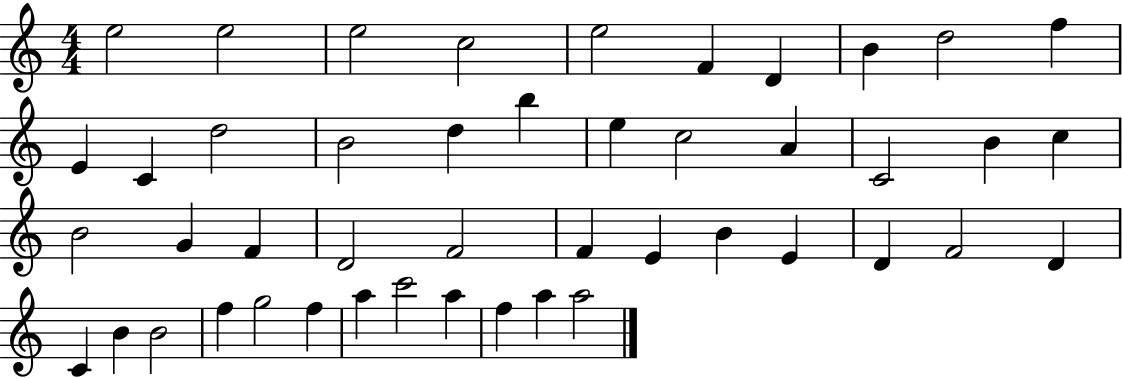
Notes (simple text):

E5/h E5/h E5/h C5/h E5/h F4/q D4/q B4/q D5/h F5/q E4/q C4/q D5/h B4/h D5/q B5/q E5/q C5/h A4/q C4/h B4/q C5/q B4/h G4/q F4/q D4/h F4/h F4/q E4/q B4/q E4/q D4/q F4/h D4/q C4/q B4/q B4/h F5/q G5/h F5/q A5/q C6/h A5/q F5/q A5/q A5/h